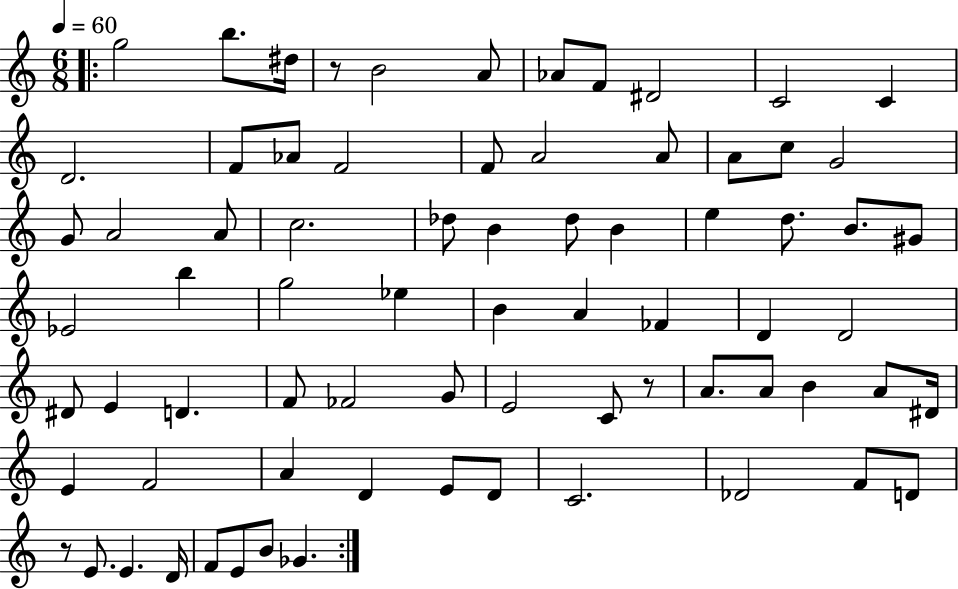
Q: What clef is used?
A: treble